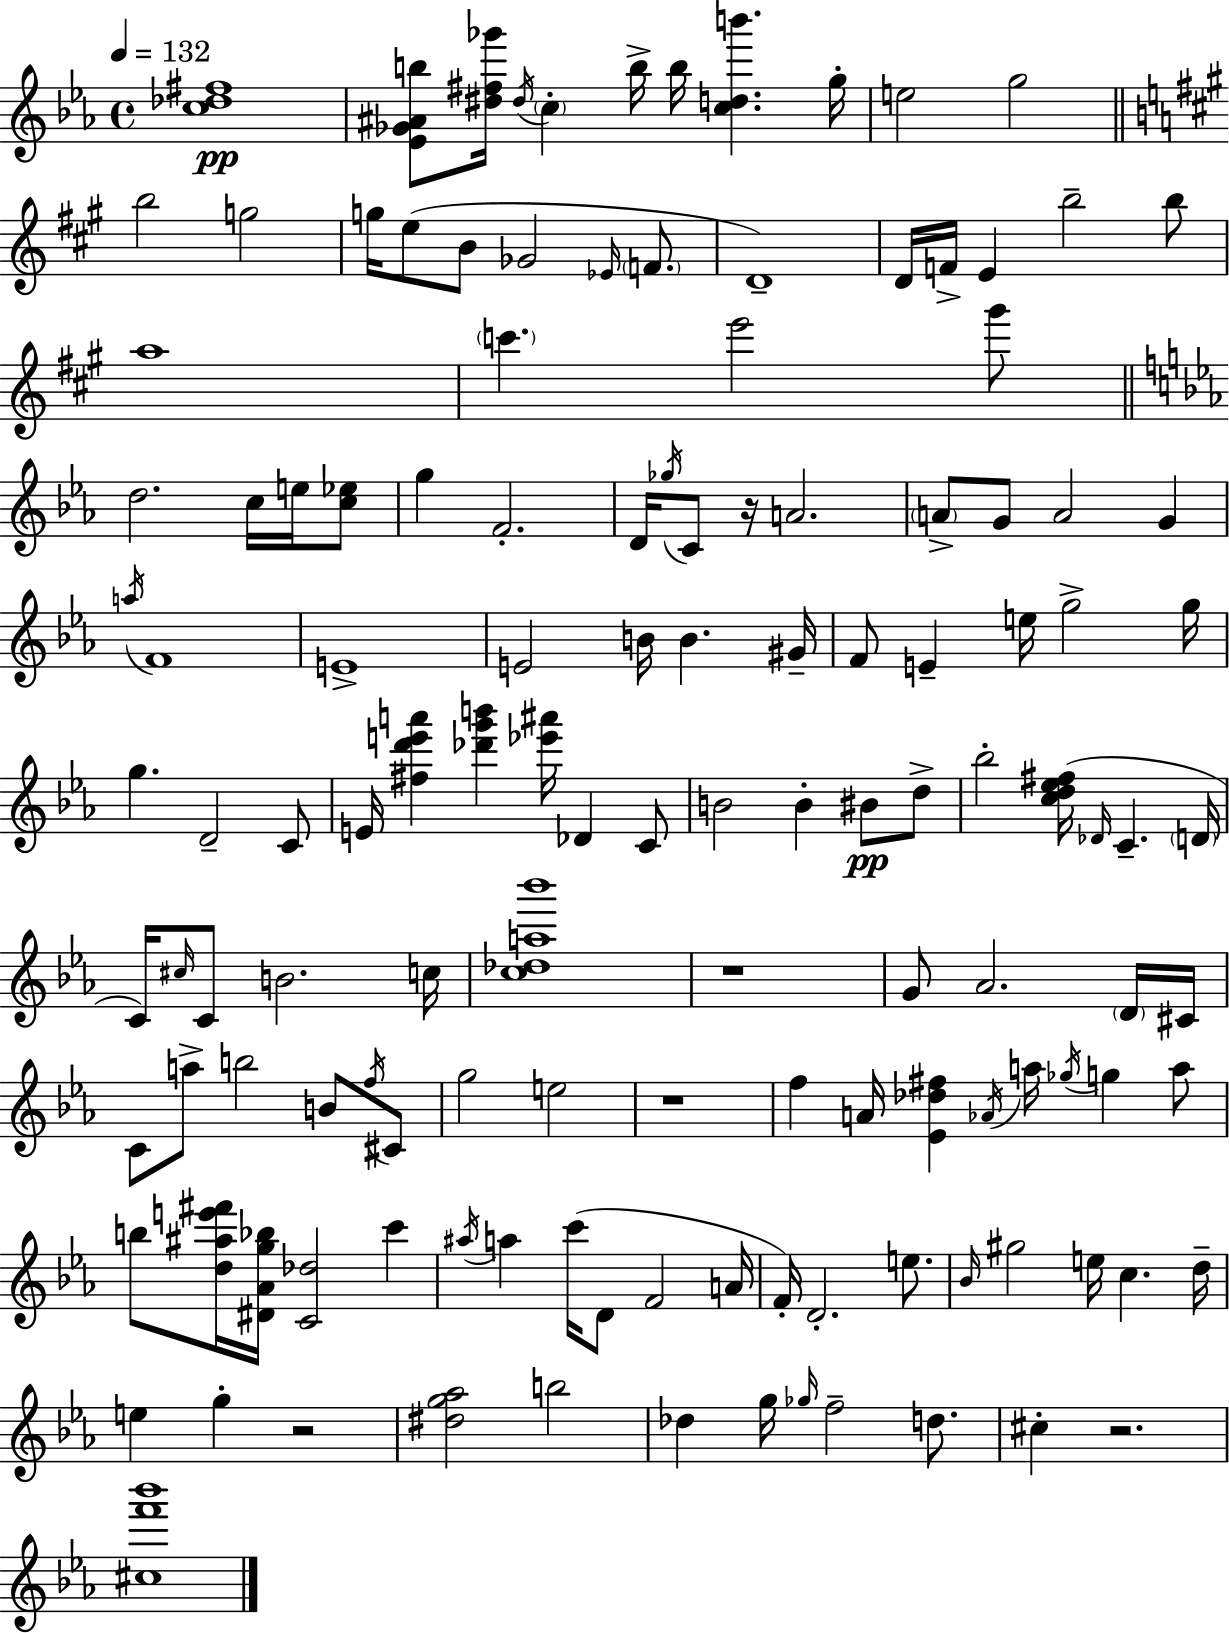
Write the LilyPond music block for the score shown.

{
  \clef treble
  \time 4/4
  \defaultTimeSignature
  \key ees \major
  \tempo 4 = 132
  <c'' des'' fis''>1\pp | <ees' ges' ais' b''>8 <dis'' fis'' ges'''>16 \acciaccatura { dis''16 } \parenthesize c''4-. b''16-> b''16 <c'' d'' b'''>4. g''16-. | e''2 g''2 | \bar "||" \break \key a \major b''2 g''2 | g''16 e''8( b'8 ges'2 \grace { ees'16 } \parenthesize f'8. | d'1--) | d'16 f'16-> e'4 b''2-- b''8 | \break a''1 | \parenthesize c'''4. e'''2 gis'''8 | \bar "||" \break \key ees \major d''2. c''16 e''16 <c'' ees''>8 | g''4 f'2.-. | d'16 \acciaccatura { ges''16 } c'8 r16 a'2. | \parenthesize a'8-> g'8 a'2 g'4 | \break \acciaccatura { a''16 } f'1 | e'1-> | e'2 b'16 b'4. gis'16-- | f'8 e'4-- e''16 g''2-> g''16 | \break g''4. d'2-- c'8 | e'16 <fis'' d''' e''' a'''>4 <des''' g''' b'''>4 <ees''' ais'''>16 des'4 c'8 | b'2 b'4-. bis'8\pp d''8-> | bes''2-. <c'' d'' ees'' fis''>16( \grace { des'16 } c'4.-- \parenthesize d'16 | \break c'16) \grace { cis''16 } c'8 b'2. c''16 | <c'' des'' a'' bes'''>1 | r1 | g'8 aes'2. \parenthesize d'16 cis'16 | \break c'8 a''8-> b''2 b'8 \acciaccatura { f''16 } cis'8 | g''2 e''2 | r1 | f''4 a'16 <ees' des'' fis''>4 \acciaccatura { aes'16 } a''16 \acciaccatura { ges''16 } g''4 a''8 | \break b''8 <d'' ais'' e''' fis'''>16 <dis' aes' g'' bes''>16 <c' des''>2 c'''4 | \acciaccatura { ais''16 } a''4 c'''16( d'8 f'2 a'16 | f'16-.) d'2.-. e''8. | \grace { bes'16 } gis''2 e''16 c''4. d''16-- | \break e''4 g''4-. r2 | <dis'' g'' aes''>2 b''2 | des''4 g''16 \grace { ges''16 } f''2-- d''8. | cis''4-. r2. | \break <cis'' f''' bes'''>1 | \bar "|."
}